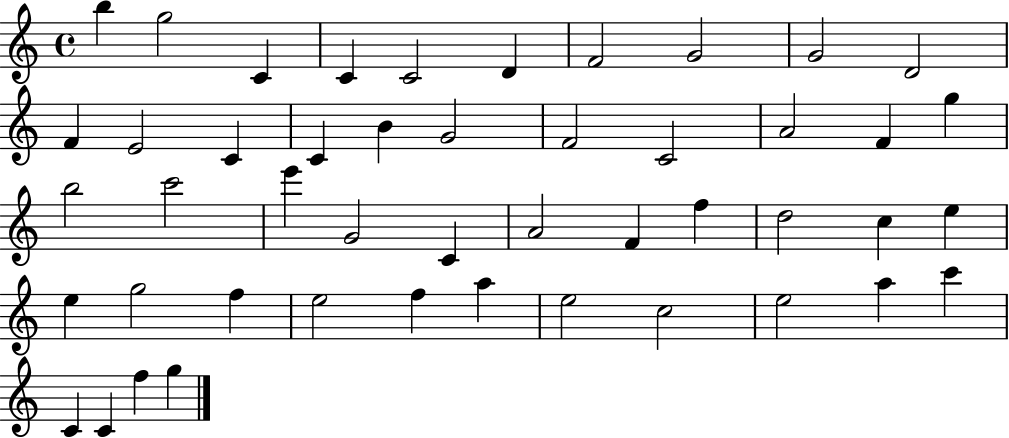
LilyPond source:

{
  \clef treble
  \time 4/4
  \defaultTimeSignature
  \key c \major
  b''4 g''2 c'4 | c'4 c'2 d'4 | f'2 g'2 | g'2 d'2 | \break f'4 e'2 c'4 | c'4 b'4 g'2 | f'2 c'2 | a'2 f'4 g''4 | \break b''2 c'''2 | e'''4 g'2 c'4 | a'2 f'4 f''4 | d''2 c''4 e''4 | \break e''4 g''2 f''4 | e''2 f''4 a''4 | e''2 c''2 | e''2 a''4 c'''4 | \break c'4 c'4 f''4 g''4 | \bar "|."
}